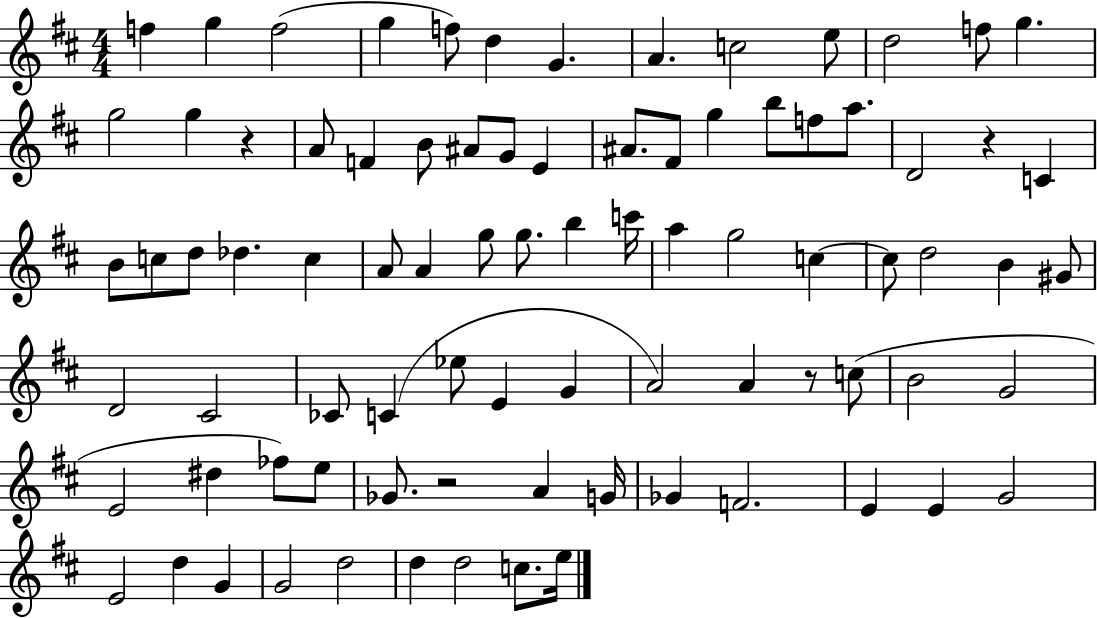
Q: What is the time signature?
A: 4/4